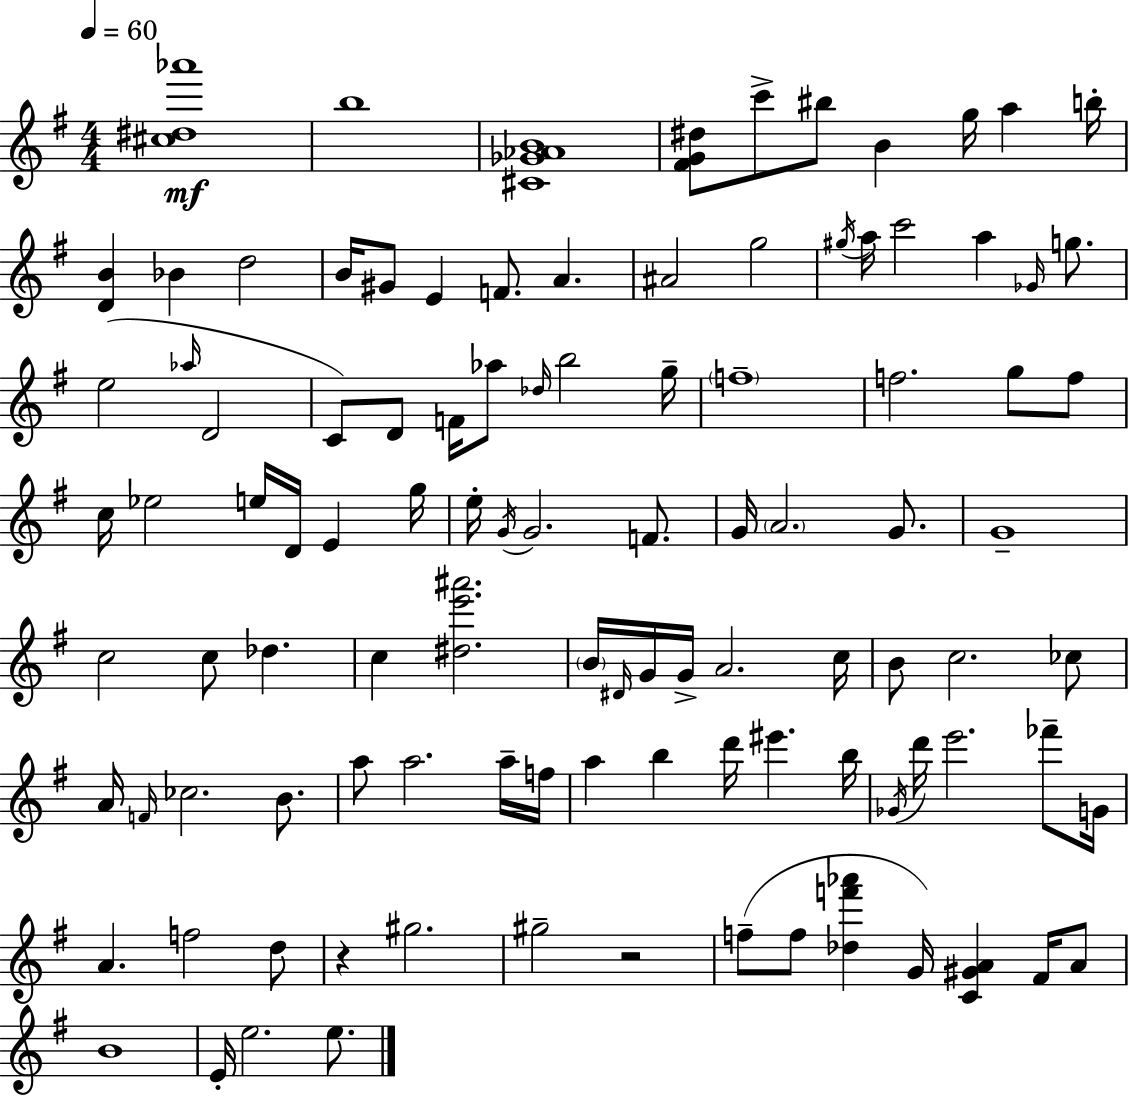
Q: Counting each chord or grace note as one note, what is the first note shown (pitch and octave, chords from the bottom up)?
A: [C#5,D#5,Ab6]